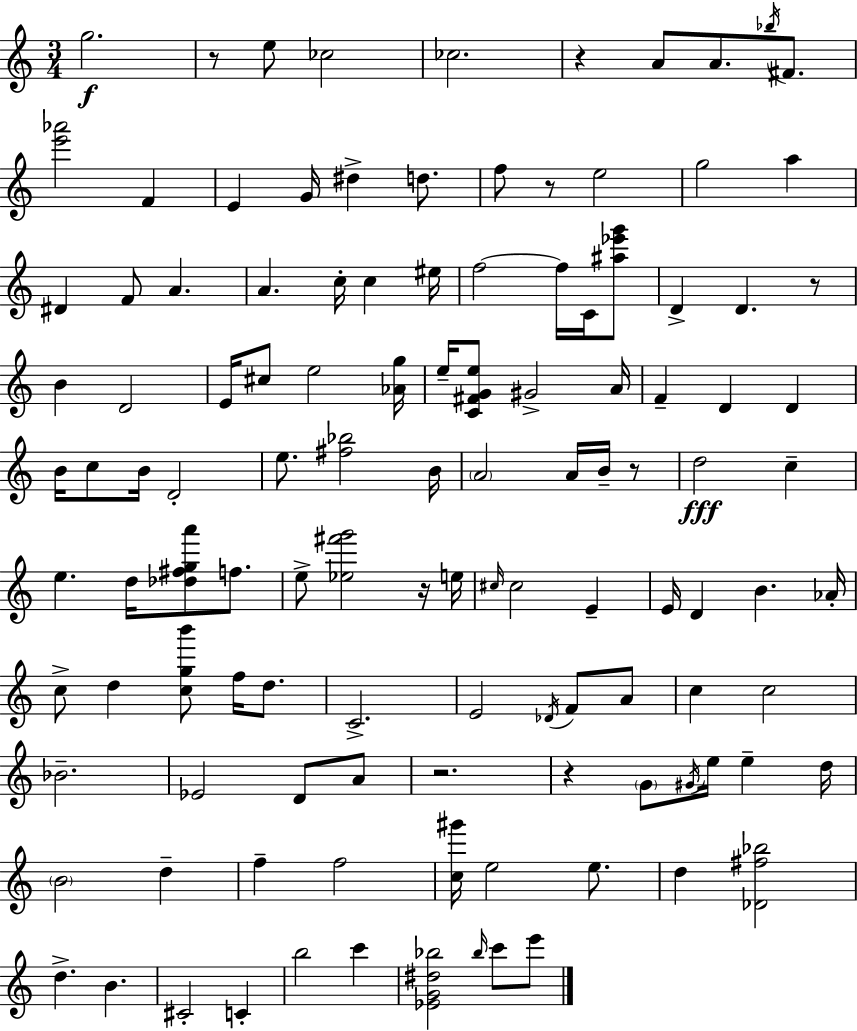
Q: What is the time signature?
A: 3/4